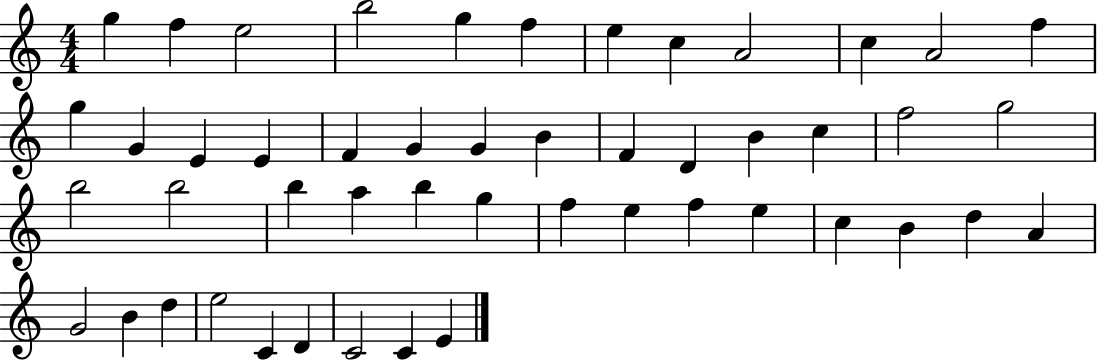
G5/q F5/q E5/h B5/h G5/q F5/q E5/q C5/q A4/h C5/q A4/h F5/q G5/q G4/q E4/q E4/q F4/q G4/q G4/q B4/q F4/q D4/q B4/q C5/q F5/h G5/h B5/h B5/h B5/q A5/q B5/q G5/q F5/q E5/q F5/q E5/q C5/q B4/q D5/q A4/q G4/h B4/q D5/q E5/h C4/q D4/q C4/h C4/q E4/q